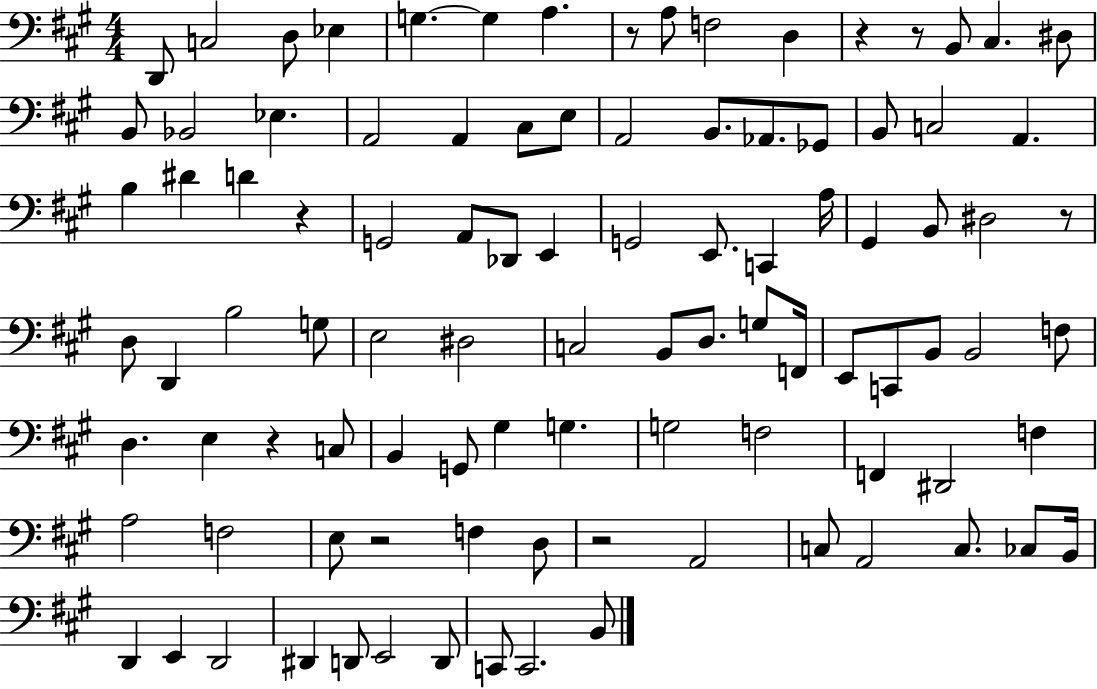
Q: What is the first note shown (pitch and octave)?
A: D2